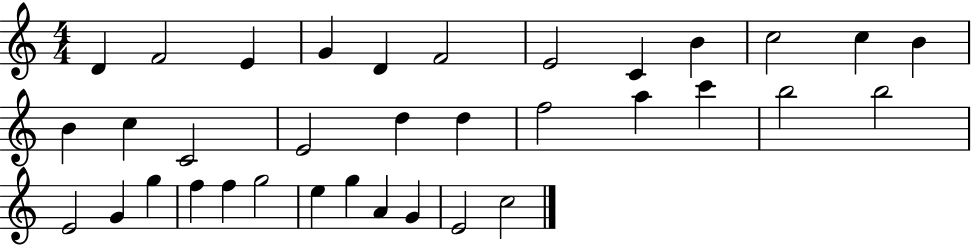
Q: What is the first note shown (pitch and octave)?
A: D4